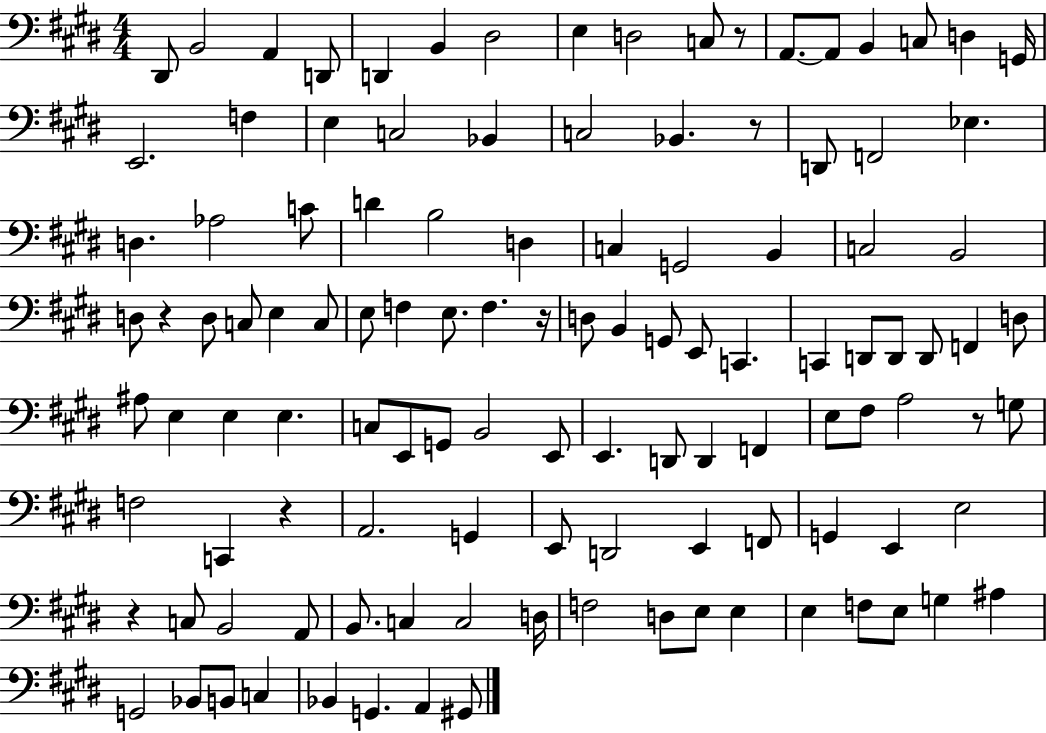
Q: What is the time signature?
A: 4/4